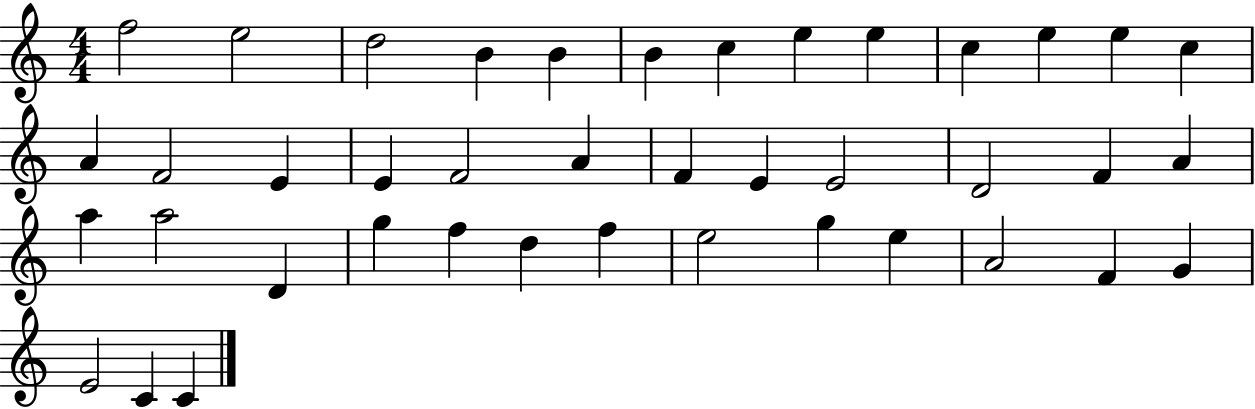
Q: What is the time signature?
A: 4/4